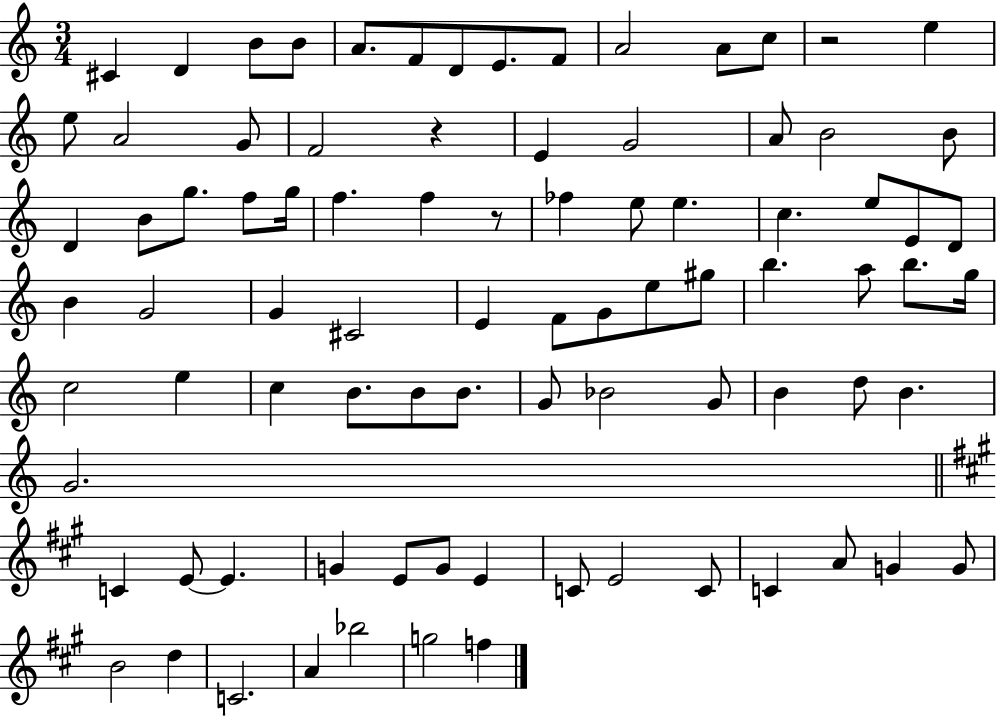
X:1
T:
M:3/4
L:1/8
K:C
^C2 D2 B B | A3/2 F D E3/2 F | A4 A c | z4 e2 |
e A4 G | F4 z2 | E2 G4 | A B4 B |
D2 B g3/2 f g/2 | f3 f2 z | _f2 e e3 | c3 e E D |
B2 G4 | G2 ^C4 | E2 F G e ^g | b3 a b3/2 g/2 |
c4 e2 | c2 B3/2 B B3/2 | G _B4 G | B2 d B3 |
G6 ||
K:A
=C2 E- E3 | =G2 E =G E2 | =C E4 =C | =C2 A =G2 =G |
B4 d2 | =C6 | A2 _b4 | =g4 =f2 |]